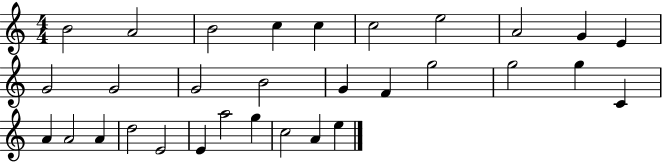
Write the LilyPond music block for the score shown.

{
  \clef treble
  \numericTimeSignature
  \time 4/4
  \key c \major
  b'2 a'2 | b'2 c''4 c''4 | c''2 e''2 | a'2 g'4 e'4 | \break g'2 g'2 | g'2 b'2 | g'4 f'4 g''2 | g''2 g''4 c'4 | \break a'4 a'2 a'4 | d''2 e'2 | e'4 a''2 g''4 | c''2 a'4 e''4 | \break \bar "|."
}